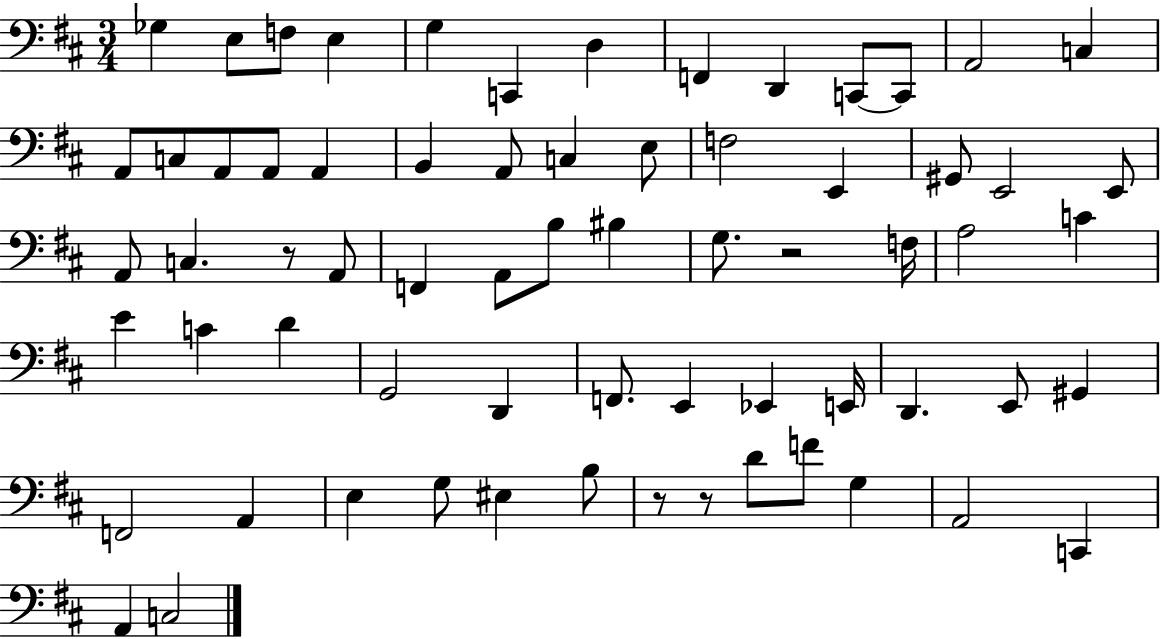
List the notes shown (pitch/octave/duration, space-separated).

Gb3/q E3/e F3/e E3/q G3/q C2/q D3/q F2/q D2/q C2/e C2/e A2/h C3/q A2/e C3/e A2/e A2/e A2/q B2/q A2/e C3/q E3/e F3/h E2/q G#2/e E2/h E2/e A2/e C3/q. R/e A2/e F2/q A2/e B3/e B#3/q G3/e. R/h F3/s A3/h C4/q E4/q C4/q D4/q G2/h D2/q F2/e. E2/q Eb2/q E2/s D2/q. E2/e G#2/q F2/h A2/q E3/q G3/e E#3/q B3/e R/e R/e D4/e F4/e G3/q A2/h C2/q A2/q C3/h